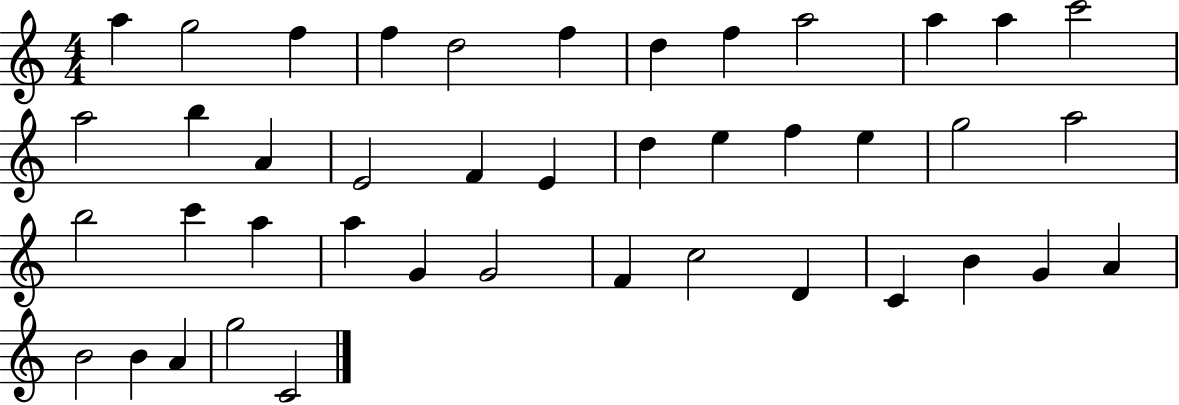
A5/q G5/h F5/q F5/q D5/h F5/q D5/q F5/q A5/h A5/q A5/q C6/h A5/h B5/q A4/q E4/h F4/q E4/q D5/q E5/q F5/q E5/q G5/h A5/h B5/h C6/q A5/q A5/q G4/q G4/h F4/q C5/h D4/q C4/q B4/q G4/q A4/q B4/h B4/q A4/q G5/h C4/h